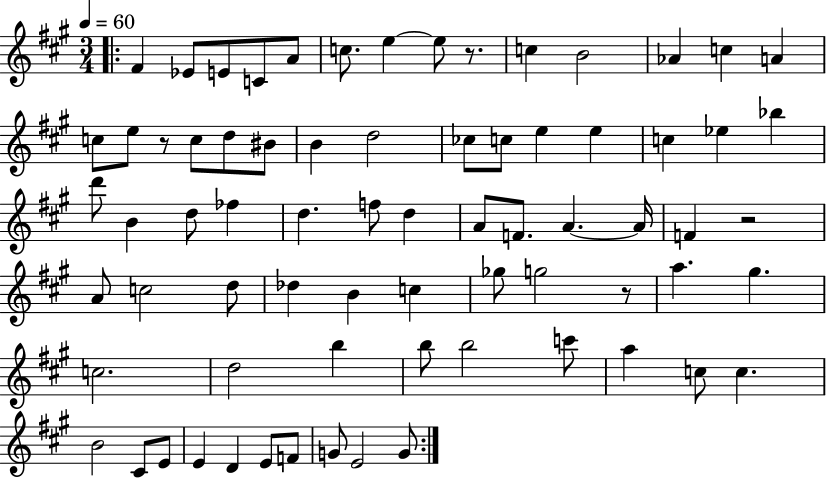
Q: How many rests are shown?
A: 4